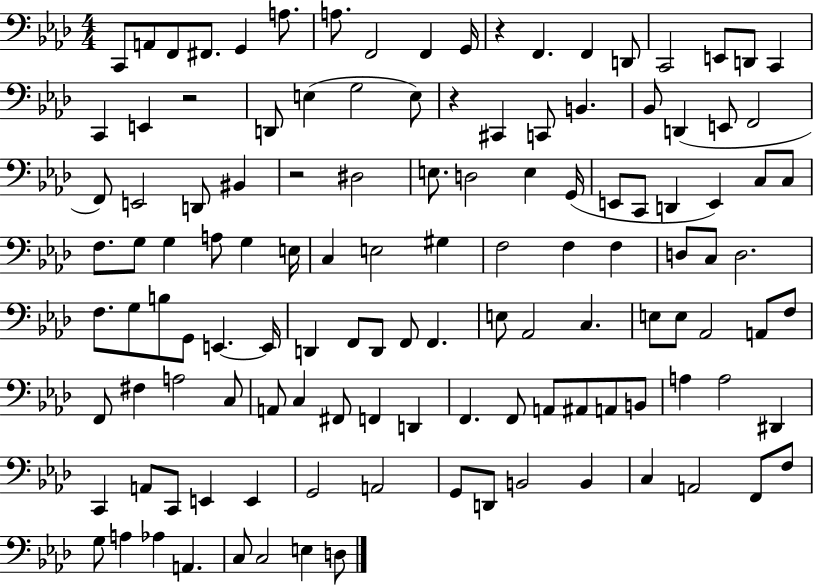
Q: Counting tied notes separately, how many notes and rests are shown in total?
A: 124